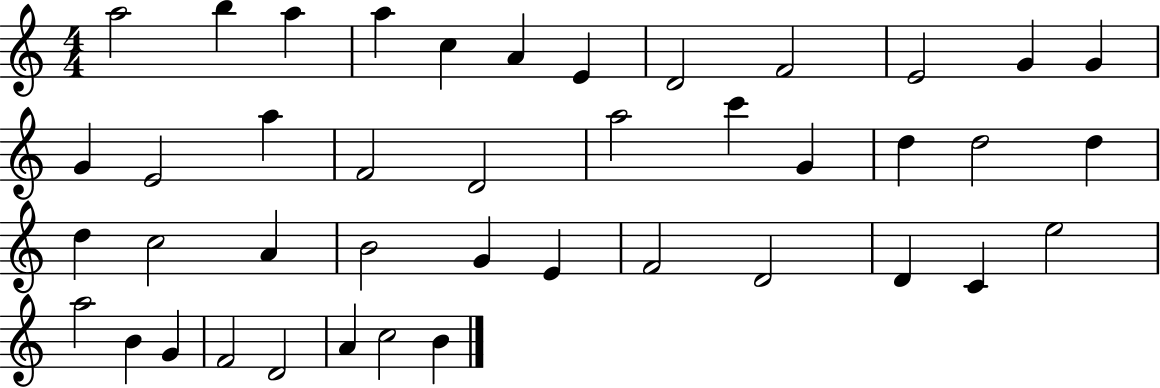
X:1
T:
M:4/4
L:1/8
K:C
a4 b2 a2 | a2 c2 A2 E2 | D4 F4 | E4 G2 G2 |
G2 E4 a2 | F4 D4 | a4 c'2 G2 | d2 d4 d2 |
d2 c4 A2 | B4 G2 E2 | F4 D4 | D2 C2 e4 |
a4 B2 G2 | F4 D4 | A2 c4 B2 |]